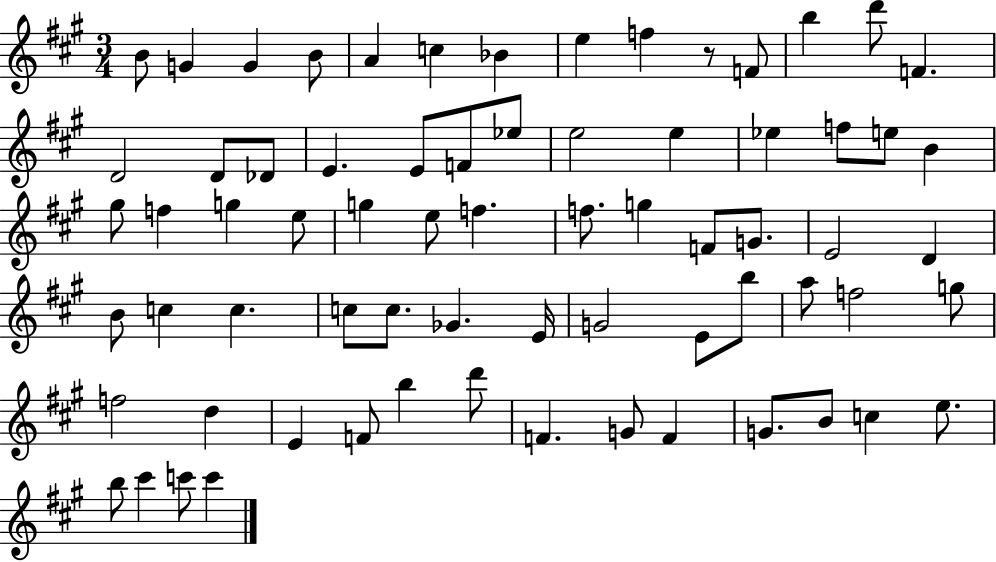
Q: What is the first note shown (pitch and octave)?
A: B4